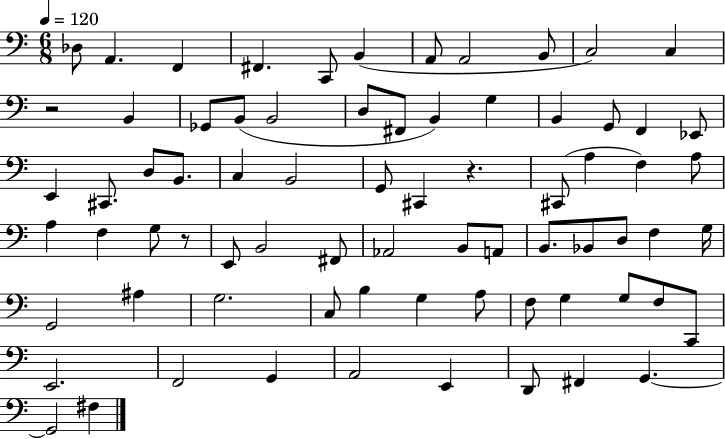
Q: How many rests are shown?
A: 3